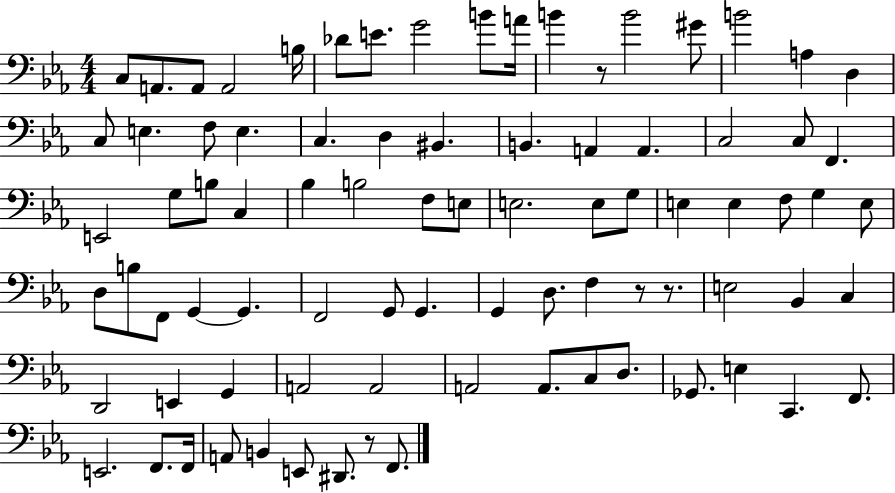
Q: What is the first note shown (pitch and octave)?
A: C3